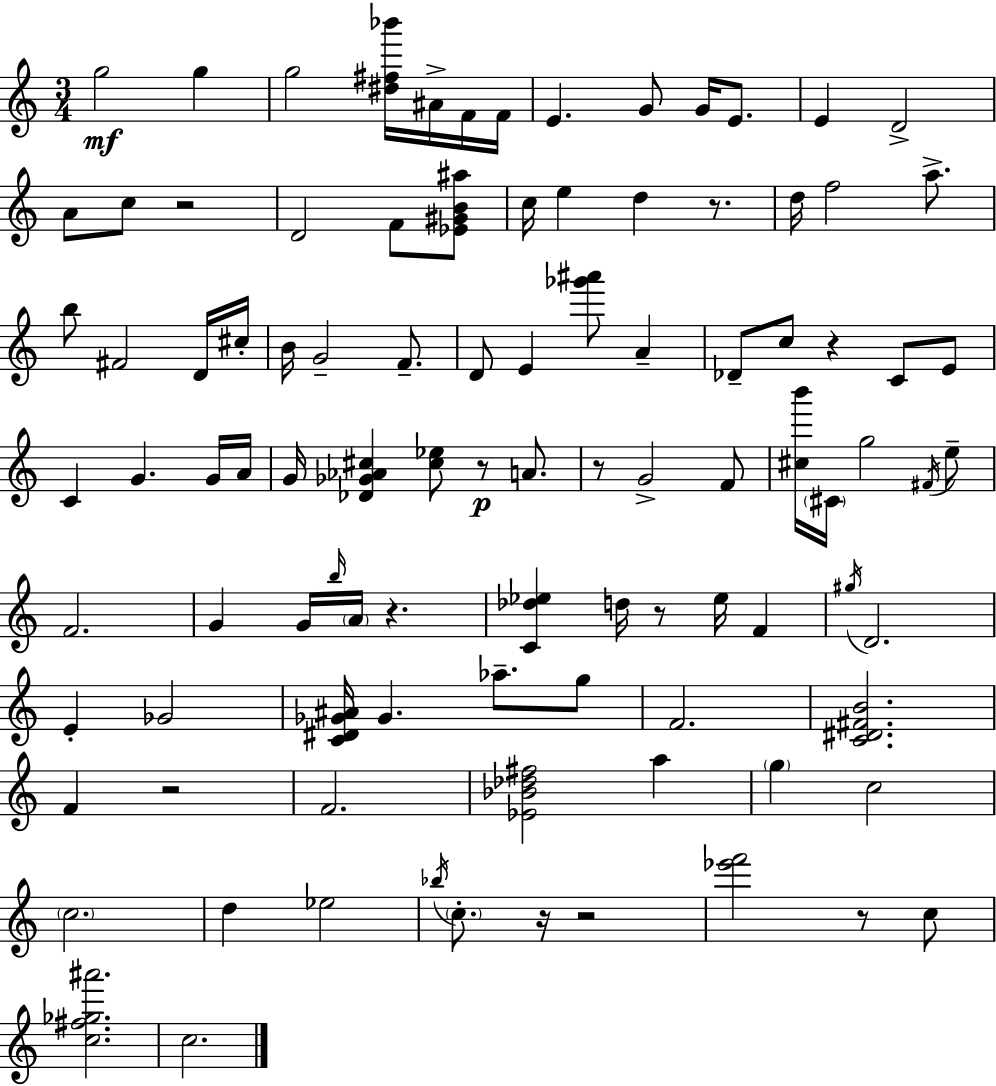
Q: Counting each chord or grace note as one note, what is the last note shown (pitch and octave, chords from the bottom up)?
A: C5